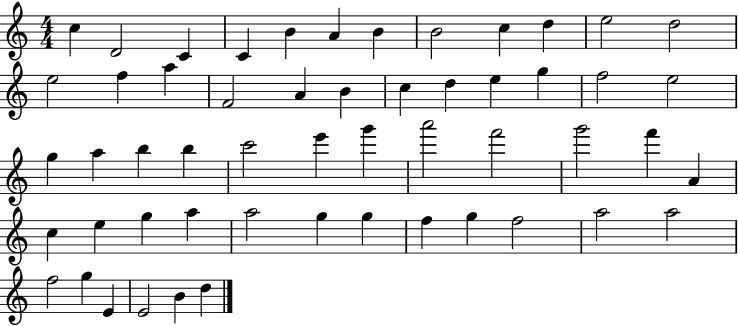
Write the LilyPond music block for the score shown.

{
  \clef treble
  \numericTimeSignature
  \time 4/4
  \key c \major
  c''4 d'2 c'4 | c'4 b'4 a'4 b'4 | b'2 c''4 d''4 | e''2 d''2 | \break e''2 f''4 a''4 | f'2 a'4 b'4 | c''4 d''4 e''4 g''4 | f''2 e''2 | \break g''4 a''4 b''4 b''4 | c'''2 e'''4 g'''4 | a'''2 f'''2 | g'''2 f'''4 a'4 | \break c''4 e''4 g''4 a''4 | a''2 g''4 g''4 | f''4 g''4 f''2 | a''2 a''2 | \break f''2 g''4 e'4 | e'2 b'4 d''4 | \bar "|."
}